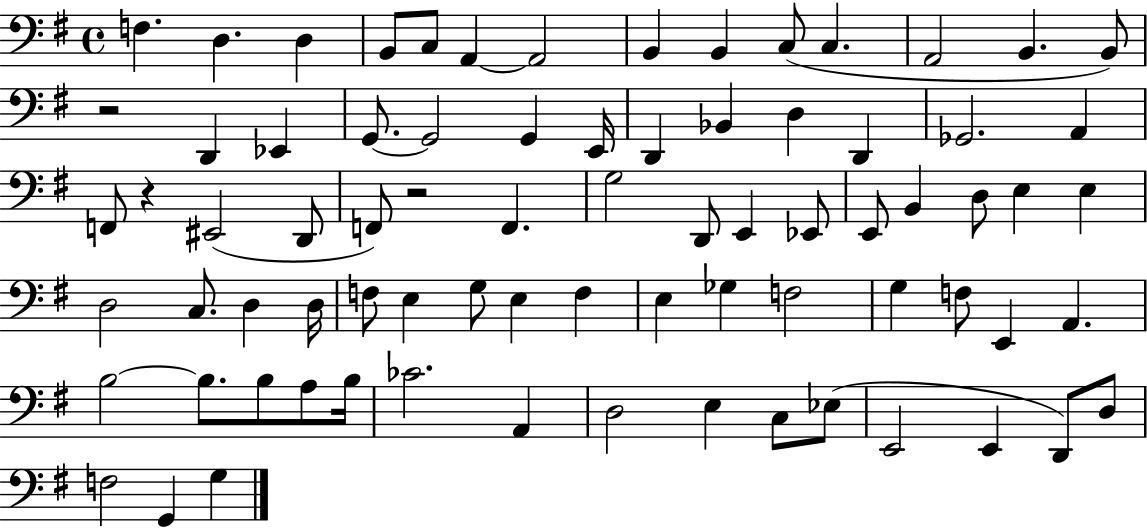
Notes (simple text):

F3/q. D3/q. D3/q B2/e C3/e A2/q A2/h B2/q B2/q C3/e C3/q. A2/h B2/q. B2/e R/h D2/q Eb2/q G2/e. G2/h G2/q E2/s D2/q Bb2/q D3/q D2/q Gb2/h. A2/q F2/e R/q E#2/h D2/e F2/e R/h F2/q. G3/h D2/e E2/q Eb2/e E2/e B2/q D3/e E3/q E3/q D3/h C3/e. D3/q D3/s F3/e E3/q G3/e E3/q F3/q E3/q Gb3/q F3/h G3/q F3/e E2/q A2/q. B3/h B3/e. B3/e A3/e B3/s Cb4/h. A2/q D3/h E3/q C3/e Eb3/e E2/h E2/q D2/e D3/e F3/h G2/q G3/q